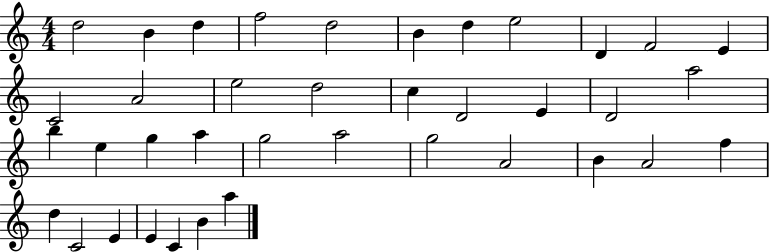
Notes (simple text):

D5/h B4/q D5/q F5/h D5/h B4/q D5/q E5/h D4/q F4/h E4/q C4/h A4/h E5/h D5/h C5/q D4/h E4/q D4/h A5/h B5/q E5/q G5/q A5/q G5/h A5/h G5/h A4/h B4/q A4/h F5/q D5/q C4/h E4/q E4/q C4/q B4/q A5/q